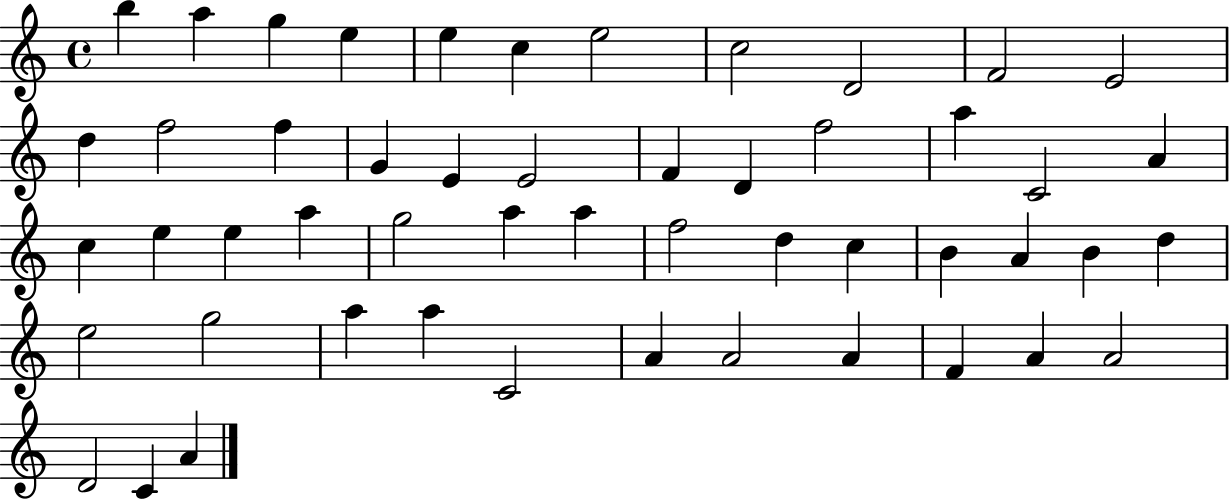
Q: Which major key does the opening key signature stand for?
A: C major